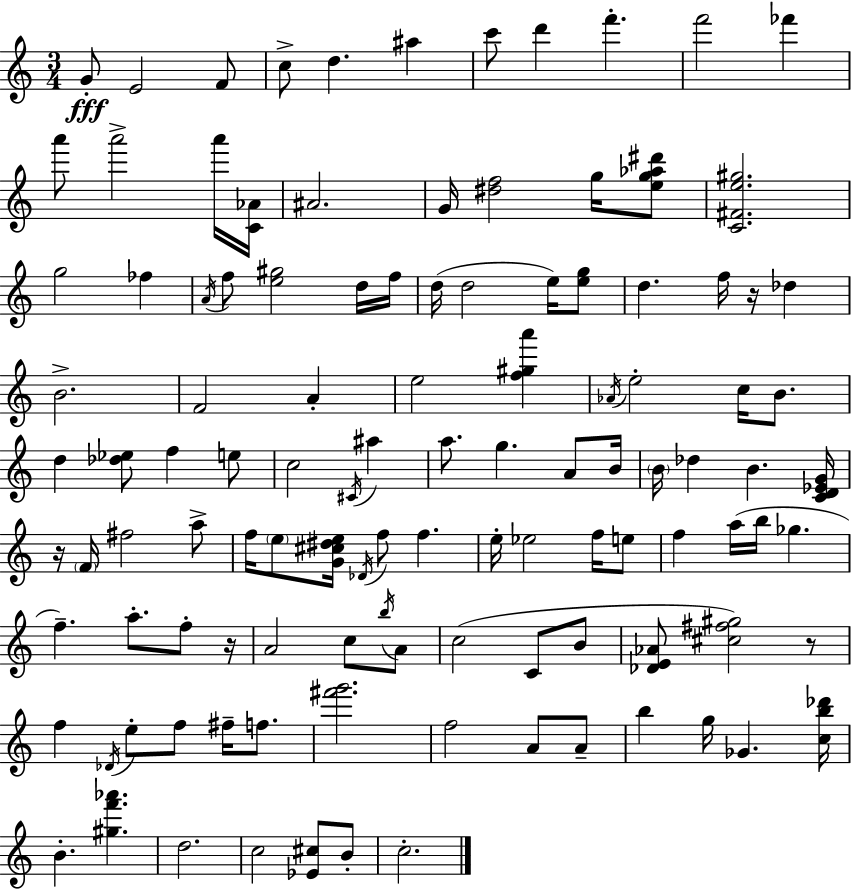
G4/e E4/h F4/e C5/e D5/q. A#5/q C6/e D6/q F6/q. F6/h Fb6/q A6/e A6/h A6/s [C4,Ab4]/s A#4/h. G4/s [D#5,F5]/h G5/s [E5,G5,Ab5,D#6]/e [C4,F#4,E5,G#5]/h. G5/h Fb5/q {A4/s} F5/e [E5,G#5]/h D5/s F5/s D5/s D5/h E5/s [E5,G5]/e D5/q. F5/s R/s Db5/q B4/h. F4/h A4/q E5/h [F5,G#5,A6]/q {Ab4/s} E5/h C5/s B4/e. D5/q [Db5,Eb5]/e F5/q E5/e C5/h {C#4/s} A#5/q A5/e. G5/q. A4/e B4/s B4/s Db5/q B4/q. [C4,D4,Eb4,G4]/s R/s F4/s F#5/h A5/e F5/s E5/e [G4,C#5,D#5,E5]/s {Db4/s} F5/e F5/q. E5/s Eb5/h F5/s E5/e F5/q A5/s B5/s Gb5/q. F5/q. A5/e. F5/e R/s A4/h C5/e {B5/s} A4/e C5/h C4/e B4/e [Db4,E4,Ab4]/e [C#5,F#5,G#5]/h R/e F5/q {Db4/s} E5/e F5/e F#5/s F5/e. [F#6,G6]/h. F5/h A4/e A4/e B5/q G5/s Gb4/q. [C5,B5,Db6]/s B4/q. [G#5,F6,Ab6]/q. D5/h. C5/h [Eb4,C#5]/e B4/e C5/h.